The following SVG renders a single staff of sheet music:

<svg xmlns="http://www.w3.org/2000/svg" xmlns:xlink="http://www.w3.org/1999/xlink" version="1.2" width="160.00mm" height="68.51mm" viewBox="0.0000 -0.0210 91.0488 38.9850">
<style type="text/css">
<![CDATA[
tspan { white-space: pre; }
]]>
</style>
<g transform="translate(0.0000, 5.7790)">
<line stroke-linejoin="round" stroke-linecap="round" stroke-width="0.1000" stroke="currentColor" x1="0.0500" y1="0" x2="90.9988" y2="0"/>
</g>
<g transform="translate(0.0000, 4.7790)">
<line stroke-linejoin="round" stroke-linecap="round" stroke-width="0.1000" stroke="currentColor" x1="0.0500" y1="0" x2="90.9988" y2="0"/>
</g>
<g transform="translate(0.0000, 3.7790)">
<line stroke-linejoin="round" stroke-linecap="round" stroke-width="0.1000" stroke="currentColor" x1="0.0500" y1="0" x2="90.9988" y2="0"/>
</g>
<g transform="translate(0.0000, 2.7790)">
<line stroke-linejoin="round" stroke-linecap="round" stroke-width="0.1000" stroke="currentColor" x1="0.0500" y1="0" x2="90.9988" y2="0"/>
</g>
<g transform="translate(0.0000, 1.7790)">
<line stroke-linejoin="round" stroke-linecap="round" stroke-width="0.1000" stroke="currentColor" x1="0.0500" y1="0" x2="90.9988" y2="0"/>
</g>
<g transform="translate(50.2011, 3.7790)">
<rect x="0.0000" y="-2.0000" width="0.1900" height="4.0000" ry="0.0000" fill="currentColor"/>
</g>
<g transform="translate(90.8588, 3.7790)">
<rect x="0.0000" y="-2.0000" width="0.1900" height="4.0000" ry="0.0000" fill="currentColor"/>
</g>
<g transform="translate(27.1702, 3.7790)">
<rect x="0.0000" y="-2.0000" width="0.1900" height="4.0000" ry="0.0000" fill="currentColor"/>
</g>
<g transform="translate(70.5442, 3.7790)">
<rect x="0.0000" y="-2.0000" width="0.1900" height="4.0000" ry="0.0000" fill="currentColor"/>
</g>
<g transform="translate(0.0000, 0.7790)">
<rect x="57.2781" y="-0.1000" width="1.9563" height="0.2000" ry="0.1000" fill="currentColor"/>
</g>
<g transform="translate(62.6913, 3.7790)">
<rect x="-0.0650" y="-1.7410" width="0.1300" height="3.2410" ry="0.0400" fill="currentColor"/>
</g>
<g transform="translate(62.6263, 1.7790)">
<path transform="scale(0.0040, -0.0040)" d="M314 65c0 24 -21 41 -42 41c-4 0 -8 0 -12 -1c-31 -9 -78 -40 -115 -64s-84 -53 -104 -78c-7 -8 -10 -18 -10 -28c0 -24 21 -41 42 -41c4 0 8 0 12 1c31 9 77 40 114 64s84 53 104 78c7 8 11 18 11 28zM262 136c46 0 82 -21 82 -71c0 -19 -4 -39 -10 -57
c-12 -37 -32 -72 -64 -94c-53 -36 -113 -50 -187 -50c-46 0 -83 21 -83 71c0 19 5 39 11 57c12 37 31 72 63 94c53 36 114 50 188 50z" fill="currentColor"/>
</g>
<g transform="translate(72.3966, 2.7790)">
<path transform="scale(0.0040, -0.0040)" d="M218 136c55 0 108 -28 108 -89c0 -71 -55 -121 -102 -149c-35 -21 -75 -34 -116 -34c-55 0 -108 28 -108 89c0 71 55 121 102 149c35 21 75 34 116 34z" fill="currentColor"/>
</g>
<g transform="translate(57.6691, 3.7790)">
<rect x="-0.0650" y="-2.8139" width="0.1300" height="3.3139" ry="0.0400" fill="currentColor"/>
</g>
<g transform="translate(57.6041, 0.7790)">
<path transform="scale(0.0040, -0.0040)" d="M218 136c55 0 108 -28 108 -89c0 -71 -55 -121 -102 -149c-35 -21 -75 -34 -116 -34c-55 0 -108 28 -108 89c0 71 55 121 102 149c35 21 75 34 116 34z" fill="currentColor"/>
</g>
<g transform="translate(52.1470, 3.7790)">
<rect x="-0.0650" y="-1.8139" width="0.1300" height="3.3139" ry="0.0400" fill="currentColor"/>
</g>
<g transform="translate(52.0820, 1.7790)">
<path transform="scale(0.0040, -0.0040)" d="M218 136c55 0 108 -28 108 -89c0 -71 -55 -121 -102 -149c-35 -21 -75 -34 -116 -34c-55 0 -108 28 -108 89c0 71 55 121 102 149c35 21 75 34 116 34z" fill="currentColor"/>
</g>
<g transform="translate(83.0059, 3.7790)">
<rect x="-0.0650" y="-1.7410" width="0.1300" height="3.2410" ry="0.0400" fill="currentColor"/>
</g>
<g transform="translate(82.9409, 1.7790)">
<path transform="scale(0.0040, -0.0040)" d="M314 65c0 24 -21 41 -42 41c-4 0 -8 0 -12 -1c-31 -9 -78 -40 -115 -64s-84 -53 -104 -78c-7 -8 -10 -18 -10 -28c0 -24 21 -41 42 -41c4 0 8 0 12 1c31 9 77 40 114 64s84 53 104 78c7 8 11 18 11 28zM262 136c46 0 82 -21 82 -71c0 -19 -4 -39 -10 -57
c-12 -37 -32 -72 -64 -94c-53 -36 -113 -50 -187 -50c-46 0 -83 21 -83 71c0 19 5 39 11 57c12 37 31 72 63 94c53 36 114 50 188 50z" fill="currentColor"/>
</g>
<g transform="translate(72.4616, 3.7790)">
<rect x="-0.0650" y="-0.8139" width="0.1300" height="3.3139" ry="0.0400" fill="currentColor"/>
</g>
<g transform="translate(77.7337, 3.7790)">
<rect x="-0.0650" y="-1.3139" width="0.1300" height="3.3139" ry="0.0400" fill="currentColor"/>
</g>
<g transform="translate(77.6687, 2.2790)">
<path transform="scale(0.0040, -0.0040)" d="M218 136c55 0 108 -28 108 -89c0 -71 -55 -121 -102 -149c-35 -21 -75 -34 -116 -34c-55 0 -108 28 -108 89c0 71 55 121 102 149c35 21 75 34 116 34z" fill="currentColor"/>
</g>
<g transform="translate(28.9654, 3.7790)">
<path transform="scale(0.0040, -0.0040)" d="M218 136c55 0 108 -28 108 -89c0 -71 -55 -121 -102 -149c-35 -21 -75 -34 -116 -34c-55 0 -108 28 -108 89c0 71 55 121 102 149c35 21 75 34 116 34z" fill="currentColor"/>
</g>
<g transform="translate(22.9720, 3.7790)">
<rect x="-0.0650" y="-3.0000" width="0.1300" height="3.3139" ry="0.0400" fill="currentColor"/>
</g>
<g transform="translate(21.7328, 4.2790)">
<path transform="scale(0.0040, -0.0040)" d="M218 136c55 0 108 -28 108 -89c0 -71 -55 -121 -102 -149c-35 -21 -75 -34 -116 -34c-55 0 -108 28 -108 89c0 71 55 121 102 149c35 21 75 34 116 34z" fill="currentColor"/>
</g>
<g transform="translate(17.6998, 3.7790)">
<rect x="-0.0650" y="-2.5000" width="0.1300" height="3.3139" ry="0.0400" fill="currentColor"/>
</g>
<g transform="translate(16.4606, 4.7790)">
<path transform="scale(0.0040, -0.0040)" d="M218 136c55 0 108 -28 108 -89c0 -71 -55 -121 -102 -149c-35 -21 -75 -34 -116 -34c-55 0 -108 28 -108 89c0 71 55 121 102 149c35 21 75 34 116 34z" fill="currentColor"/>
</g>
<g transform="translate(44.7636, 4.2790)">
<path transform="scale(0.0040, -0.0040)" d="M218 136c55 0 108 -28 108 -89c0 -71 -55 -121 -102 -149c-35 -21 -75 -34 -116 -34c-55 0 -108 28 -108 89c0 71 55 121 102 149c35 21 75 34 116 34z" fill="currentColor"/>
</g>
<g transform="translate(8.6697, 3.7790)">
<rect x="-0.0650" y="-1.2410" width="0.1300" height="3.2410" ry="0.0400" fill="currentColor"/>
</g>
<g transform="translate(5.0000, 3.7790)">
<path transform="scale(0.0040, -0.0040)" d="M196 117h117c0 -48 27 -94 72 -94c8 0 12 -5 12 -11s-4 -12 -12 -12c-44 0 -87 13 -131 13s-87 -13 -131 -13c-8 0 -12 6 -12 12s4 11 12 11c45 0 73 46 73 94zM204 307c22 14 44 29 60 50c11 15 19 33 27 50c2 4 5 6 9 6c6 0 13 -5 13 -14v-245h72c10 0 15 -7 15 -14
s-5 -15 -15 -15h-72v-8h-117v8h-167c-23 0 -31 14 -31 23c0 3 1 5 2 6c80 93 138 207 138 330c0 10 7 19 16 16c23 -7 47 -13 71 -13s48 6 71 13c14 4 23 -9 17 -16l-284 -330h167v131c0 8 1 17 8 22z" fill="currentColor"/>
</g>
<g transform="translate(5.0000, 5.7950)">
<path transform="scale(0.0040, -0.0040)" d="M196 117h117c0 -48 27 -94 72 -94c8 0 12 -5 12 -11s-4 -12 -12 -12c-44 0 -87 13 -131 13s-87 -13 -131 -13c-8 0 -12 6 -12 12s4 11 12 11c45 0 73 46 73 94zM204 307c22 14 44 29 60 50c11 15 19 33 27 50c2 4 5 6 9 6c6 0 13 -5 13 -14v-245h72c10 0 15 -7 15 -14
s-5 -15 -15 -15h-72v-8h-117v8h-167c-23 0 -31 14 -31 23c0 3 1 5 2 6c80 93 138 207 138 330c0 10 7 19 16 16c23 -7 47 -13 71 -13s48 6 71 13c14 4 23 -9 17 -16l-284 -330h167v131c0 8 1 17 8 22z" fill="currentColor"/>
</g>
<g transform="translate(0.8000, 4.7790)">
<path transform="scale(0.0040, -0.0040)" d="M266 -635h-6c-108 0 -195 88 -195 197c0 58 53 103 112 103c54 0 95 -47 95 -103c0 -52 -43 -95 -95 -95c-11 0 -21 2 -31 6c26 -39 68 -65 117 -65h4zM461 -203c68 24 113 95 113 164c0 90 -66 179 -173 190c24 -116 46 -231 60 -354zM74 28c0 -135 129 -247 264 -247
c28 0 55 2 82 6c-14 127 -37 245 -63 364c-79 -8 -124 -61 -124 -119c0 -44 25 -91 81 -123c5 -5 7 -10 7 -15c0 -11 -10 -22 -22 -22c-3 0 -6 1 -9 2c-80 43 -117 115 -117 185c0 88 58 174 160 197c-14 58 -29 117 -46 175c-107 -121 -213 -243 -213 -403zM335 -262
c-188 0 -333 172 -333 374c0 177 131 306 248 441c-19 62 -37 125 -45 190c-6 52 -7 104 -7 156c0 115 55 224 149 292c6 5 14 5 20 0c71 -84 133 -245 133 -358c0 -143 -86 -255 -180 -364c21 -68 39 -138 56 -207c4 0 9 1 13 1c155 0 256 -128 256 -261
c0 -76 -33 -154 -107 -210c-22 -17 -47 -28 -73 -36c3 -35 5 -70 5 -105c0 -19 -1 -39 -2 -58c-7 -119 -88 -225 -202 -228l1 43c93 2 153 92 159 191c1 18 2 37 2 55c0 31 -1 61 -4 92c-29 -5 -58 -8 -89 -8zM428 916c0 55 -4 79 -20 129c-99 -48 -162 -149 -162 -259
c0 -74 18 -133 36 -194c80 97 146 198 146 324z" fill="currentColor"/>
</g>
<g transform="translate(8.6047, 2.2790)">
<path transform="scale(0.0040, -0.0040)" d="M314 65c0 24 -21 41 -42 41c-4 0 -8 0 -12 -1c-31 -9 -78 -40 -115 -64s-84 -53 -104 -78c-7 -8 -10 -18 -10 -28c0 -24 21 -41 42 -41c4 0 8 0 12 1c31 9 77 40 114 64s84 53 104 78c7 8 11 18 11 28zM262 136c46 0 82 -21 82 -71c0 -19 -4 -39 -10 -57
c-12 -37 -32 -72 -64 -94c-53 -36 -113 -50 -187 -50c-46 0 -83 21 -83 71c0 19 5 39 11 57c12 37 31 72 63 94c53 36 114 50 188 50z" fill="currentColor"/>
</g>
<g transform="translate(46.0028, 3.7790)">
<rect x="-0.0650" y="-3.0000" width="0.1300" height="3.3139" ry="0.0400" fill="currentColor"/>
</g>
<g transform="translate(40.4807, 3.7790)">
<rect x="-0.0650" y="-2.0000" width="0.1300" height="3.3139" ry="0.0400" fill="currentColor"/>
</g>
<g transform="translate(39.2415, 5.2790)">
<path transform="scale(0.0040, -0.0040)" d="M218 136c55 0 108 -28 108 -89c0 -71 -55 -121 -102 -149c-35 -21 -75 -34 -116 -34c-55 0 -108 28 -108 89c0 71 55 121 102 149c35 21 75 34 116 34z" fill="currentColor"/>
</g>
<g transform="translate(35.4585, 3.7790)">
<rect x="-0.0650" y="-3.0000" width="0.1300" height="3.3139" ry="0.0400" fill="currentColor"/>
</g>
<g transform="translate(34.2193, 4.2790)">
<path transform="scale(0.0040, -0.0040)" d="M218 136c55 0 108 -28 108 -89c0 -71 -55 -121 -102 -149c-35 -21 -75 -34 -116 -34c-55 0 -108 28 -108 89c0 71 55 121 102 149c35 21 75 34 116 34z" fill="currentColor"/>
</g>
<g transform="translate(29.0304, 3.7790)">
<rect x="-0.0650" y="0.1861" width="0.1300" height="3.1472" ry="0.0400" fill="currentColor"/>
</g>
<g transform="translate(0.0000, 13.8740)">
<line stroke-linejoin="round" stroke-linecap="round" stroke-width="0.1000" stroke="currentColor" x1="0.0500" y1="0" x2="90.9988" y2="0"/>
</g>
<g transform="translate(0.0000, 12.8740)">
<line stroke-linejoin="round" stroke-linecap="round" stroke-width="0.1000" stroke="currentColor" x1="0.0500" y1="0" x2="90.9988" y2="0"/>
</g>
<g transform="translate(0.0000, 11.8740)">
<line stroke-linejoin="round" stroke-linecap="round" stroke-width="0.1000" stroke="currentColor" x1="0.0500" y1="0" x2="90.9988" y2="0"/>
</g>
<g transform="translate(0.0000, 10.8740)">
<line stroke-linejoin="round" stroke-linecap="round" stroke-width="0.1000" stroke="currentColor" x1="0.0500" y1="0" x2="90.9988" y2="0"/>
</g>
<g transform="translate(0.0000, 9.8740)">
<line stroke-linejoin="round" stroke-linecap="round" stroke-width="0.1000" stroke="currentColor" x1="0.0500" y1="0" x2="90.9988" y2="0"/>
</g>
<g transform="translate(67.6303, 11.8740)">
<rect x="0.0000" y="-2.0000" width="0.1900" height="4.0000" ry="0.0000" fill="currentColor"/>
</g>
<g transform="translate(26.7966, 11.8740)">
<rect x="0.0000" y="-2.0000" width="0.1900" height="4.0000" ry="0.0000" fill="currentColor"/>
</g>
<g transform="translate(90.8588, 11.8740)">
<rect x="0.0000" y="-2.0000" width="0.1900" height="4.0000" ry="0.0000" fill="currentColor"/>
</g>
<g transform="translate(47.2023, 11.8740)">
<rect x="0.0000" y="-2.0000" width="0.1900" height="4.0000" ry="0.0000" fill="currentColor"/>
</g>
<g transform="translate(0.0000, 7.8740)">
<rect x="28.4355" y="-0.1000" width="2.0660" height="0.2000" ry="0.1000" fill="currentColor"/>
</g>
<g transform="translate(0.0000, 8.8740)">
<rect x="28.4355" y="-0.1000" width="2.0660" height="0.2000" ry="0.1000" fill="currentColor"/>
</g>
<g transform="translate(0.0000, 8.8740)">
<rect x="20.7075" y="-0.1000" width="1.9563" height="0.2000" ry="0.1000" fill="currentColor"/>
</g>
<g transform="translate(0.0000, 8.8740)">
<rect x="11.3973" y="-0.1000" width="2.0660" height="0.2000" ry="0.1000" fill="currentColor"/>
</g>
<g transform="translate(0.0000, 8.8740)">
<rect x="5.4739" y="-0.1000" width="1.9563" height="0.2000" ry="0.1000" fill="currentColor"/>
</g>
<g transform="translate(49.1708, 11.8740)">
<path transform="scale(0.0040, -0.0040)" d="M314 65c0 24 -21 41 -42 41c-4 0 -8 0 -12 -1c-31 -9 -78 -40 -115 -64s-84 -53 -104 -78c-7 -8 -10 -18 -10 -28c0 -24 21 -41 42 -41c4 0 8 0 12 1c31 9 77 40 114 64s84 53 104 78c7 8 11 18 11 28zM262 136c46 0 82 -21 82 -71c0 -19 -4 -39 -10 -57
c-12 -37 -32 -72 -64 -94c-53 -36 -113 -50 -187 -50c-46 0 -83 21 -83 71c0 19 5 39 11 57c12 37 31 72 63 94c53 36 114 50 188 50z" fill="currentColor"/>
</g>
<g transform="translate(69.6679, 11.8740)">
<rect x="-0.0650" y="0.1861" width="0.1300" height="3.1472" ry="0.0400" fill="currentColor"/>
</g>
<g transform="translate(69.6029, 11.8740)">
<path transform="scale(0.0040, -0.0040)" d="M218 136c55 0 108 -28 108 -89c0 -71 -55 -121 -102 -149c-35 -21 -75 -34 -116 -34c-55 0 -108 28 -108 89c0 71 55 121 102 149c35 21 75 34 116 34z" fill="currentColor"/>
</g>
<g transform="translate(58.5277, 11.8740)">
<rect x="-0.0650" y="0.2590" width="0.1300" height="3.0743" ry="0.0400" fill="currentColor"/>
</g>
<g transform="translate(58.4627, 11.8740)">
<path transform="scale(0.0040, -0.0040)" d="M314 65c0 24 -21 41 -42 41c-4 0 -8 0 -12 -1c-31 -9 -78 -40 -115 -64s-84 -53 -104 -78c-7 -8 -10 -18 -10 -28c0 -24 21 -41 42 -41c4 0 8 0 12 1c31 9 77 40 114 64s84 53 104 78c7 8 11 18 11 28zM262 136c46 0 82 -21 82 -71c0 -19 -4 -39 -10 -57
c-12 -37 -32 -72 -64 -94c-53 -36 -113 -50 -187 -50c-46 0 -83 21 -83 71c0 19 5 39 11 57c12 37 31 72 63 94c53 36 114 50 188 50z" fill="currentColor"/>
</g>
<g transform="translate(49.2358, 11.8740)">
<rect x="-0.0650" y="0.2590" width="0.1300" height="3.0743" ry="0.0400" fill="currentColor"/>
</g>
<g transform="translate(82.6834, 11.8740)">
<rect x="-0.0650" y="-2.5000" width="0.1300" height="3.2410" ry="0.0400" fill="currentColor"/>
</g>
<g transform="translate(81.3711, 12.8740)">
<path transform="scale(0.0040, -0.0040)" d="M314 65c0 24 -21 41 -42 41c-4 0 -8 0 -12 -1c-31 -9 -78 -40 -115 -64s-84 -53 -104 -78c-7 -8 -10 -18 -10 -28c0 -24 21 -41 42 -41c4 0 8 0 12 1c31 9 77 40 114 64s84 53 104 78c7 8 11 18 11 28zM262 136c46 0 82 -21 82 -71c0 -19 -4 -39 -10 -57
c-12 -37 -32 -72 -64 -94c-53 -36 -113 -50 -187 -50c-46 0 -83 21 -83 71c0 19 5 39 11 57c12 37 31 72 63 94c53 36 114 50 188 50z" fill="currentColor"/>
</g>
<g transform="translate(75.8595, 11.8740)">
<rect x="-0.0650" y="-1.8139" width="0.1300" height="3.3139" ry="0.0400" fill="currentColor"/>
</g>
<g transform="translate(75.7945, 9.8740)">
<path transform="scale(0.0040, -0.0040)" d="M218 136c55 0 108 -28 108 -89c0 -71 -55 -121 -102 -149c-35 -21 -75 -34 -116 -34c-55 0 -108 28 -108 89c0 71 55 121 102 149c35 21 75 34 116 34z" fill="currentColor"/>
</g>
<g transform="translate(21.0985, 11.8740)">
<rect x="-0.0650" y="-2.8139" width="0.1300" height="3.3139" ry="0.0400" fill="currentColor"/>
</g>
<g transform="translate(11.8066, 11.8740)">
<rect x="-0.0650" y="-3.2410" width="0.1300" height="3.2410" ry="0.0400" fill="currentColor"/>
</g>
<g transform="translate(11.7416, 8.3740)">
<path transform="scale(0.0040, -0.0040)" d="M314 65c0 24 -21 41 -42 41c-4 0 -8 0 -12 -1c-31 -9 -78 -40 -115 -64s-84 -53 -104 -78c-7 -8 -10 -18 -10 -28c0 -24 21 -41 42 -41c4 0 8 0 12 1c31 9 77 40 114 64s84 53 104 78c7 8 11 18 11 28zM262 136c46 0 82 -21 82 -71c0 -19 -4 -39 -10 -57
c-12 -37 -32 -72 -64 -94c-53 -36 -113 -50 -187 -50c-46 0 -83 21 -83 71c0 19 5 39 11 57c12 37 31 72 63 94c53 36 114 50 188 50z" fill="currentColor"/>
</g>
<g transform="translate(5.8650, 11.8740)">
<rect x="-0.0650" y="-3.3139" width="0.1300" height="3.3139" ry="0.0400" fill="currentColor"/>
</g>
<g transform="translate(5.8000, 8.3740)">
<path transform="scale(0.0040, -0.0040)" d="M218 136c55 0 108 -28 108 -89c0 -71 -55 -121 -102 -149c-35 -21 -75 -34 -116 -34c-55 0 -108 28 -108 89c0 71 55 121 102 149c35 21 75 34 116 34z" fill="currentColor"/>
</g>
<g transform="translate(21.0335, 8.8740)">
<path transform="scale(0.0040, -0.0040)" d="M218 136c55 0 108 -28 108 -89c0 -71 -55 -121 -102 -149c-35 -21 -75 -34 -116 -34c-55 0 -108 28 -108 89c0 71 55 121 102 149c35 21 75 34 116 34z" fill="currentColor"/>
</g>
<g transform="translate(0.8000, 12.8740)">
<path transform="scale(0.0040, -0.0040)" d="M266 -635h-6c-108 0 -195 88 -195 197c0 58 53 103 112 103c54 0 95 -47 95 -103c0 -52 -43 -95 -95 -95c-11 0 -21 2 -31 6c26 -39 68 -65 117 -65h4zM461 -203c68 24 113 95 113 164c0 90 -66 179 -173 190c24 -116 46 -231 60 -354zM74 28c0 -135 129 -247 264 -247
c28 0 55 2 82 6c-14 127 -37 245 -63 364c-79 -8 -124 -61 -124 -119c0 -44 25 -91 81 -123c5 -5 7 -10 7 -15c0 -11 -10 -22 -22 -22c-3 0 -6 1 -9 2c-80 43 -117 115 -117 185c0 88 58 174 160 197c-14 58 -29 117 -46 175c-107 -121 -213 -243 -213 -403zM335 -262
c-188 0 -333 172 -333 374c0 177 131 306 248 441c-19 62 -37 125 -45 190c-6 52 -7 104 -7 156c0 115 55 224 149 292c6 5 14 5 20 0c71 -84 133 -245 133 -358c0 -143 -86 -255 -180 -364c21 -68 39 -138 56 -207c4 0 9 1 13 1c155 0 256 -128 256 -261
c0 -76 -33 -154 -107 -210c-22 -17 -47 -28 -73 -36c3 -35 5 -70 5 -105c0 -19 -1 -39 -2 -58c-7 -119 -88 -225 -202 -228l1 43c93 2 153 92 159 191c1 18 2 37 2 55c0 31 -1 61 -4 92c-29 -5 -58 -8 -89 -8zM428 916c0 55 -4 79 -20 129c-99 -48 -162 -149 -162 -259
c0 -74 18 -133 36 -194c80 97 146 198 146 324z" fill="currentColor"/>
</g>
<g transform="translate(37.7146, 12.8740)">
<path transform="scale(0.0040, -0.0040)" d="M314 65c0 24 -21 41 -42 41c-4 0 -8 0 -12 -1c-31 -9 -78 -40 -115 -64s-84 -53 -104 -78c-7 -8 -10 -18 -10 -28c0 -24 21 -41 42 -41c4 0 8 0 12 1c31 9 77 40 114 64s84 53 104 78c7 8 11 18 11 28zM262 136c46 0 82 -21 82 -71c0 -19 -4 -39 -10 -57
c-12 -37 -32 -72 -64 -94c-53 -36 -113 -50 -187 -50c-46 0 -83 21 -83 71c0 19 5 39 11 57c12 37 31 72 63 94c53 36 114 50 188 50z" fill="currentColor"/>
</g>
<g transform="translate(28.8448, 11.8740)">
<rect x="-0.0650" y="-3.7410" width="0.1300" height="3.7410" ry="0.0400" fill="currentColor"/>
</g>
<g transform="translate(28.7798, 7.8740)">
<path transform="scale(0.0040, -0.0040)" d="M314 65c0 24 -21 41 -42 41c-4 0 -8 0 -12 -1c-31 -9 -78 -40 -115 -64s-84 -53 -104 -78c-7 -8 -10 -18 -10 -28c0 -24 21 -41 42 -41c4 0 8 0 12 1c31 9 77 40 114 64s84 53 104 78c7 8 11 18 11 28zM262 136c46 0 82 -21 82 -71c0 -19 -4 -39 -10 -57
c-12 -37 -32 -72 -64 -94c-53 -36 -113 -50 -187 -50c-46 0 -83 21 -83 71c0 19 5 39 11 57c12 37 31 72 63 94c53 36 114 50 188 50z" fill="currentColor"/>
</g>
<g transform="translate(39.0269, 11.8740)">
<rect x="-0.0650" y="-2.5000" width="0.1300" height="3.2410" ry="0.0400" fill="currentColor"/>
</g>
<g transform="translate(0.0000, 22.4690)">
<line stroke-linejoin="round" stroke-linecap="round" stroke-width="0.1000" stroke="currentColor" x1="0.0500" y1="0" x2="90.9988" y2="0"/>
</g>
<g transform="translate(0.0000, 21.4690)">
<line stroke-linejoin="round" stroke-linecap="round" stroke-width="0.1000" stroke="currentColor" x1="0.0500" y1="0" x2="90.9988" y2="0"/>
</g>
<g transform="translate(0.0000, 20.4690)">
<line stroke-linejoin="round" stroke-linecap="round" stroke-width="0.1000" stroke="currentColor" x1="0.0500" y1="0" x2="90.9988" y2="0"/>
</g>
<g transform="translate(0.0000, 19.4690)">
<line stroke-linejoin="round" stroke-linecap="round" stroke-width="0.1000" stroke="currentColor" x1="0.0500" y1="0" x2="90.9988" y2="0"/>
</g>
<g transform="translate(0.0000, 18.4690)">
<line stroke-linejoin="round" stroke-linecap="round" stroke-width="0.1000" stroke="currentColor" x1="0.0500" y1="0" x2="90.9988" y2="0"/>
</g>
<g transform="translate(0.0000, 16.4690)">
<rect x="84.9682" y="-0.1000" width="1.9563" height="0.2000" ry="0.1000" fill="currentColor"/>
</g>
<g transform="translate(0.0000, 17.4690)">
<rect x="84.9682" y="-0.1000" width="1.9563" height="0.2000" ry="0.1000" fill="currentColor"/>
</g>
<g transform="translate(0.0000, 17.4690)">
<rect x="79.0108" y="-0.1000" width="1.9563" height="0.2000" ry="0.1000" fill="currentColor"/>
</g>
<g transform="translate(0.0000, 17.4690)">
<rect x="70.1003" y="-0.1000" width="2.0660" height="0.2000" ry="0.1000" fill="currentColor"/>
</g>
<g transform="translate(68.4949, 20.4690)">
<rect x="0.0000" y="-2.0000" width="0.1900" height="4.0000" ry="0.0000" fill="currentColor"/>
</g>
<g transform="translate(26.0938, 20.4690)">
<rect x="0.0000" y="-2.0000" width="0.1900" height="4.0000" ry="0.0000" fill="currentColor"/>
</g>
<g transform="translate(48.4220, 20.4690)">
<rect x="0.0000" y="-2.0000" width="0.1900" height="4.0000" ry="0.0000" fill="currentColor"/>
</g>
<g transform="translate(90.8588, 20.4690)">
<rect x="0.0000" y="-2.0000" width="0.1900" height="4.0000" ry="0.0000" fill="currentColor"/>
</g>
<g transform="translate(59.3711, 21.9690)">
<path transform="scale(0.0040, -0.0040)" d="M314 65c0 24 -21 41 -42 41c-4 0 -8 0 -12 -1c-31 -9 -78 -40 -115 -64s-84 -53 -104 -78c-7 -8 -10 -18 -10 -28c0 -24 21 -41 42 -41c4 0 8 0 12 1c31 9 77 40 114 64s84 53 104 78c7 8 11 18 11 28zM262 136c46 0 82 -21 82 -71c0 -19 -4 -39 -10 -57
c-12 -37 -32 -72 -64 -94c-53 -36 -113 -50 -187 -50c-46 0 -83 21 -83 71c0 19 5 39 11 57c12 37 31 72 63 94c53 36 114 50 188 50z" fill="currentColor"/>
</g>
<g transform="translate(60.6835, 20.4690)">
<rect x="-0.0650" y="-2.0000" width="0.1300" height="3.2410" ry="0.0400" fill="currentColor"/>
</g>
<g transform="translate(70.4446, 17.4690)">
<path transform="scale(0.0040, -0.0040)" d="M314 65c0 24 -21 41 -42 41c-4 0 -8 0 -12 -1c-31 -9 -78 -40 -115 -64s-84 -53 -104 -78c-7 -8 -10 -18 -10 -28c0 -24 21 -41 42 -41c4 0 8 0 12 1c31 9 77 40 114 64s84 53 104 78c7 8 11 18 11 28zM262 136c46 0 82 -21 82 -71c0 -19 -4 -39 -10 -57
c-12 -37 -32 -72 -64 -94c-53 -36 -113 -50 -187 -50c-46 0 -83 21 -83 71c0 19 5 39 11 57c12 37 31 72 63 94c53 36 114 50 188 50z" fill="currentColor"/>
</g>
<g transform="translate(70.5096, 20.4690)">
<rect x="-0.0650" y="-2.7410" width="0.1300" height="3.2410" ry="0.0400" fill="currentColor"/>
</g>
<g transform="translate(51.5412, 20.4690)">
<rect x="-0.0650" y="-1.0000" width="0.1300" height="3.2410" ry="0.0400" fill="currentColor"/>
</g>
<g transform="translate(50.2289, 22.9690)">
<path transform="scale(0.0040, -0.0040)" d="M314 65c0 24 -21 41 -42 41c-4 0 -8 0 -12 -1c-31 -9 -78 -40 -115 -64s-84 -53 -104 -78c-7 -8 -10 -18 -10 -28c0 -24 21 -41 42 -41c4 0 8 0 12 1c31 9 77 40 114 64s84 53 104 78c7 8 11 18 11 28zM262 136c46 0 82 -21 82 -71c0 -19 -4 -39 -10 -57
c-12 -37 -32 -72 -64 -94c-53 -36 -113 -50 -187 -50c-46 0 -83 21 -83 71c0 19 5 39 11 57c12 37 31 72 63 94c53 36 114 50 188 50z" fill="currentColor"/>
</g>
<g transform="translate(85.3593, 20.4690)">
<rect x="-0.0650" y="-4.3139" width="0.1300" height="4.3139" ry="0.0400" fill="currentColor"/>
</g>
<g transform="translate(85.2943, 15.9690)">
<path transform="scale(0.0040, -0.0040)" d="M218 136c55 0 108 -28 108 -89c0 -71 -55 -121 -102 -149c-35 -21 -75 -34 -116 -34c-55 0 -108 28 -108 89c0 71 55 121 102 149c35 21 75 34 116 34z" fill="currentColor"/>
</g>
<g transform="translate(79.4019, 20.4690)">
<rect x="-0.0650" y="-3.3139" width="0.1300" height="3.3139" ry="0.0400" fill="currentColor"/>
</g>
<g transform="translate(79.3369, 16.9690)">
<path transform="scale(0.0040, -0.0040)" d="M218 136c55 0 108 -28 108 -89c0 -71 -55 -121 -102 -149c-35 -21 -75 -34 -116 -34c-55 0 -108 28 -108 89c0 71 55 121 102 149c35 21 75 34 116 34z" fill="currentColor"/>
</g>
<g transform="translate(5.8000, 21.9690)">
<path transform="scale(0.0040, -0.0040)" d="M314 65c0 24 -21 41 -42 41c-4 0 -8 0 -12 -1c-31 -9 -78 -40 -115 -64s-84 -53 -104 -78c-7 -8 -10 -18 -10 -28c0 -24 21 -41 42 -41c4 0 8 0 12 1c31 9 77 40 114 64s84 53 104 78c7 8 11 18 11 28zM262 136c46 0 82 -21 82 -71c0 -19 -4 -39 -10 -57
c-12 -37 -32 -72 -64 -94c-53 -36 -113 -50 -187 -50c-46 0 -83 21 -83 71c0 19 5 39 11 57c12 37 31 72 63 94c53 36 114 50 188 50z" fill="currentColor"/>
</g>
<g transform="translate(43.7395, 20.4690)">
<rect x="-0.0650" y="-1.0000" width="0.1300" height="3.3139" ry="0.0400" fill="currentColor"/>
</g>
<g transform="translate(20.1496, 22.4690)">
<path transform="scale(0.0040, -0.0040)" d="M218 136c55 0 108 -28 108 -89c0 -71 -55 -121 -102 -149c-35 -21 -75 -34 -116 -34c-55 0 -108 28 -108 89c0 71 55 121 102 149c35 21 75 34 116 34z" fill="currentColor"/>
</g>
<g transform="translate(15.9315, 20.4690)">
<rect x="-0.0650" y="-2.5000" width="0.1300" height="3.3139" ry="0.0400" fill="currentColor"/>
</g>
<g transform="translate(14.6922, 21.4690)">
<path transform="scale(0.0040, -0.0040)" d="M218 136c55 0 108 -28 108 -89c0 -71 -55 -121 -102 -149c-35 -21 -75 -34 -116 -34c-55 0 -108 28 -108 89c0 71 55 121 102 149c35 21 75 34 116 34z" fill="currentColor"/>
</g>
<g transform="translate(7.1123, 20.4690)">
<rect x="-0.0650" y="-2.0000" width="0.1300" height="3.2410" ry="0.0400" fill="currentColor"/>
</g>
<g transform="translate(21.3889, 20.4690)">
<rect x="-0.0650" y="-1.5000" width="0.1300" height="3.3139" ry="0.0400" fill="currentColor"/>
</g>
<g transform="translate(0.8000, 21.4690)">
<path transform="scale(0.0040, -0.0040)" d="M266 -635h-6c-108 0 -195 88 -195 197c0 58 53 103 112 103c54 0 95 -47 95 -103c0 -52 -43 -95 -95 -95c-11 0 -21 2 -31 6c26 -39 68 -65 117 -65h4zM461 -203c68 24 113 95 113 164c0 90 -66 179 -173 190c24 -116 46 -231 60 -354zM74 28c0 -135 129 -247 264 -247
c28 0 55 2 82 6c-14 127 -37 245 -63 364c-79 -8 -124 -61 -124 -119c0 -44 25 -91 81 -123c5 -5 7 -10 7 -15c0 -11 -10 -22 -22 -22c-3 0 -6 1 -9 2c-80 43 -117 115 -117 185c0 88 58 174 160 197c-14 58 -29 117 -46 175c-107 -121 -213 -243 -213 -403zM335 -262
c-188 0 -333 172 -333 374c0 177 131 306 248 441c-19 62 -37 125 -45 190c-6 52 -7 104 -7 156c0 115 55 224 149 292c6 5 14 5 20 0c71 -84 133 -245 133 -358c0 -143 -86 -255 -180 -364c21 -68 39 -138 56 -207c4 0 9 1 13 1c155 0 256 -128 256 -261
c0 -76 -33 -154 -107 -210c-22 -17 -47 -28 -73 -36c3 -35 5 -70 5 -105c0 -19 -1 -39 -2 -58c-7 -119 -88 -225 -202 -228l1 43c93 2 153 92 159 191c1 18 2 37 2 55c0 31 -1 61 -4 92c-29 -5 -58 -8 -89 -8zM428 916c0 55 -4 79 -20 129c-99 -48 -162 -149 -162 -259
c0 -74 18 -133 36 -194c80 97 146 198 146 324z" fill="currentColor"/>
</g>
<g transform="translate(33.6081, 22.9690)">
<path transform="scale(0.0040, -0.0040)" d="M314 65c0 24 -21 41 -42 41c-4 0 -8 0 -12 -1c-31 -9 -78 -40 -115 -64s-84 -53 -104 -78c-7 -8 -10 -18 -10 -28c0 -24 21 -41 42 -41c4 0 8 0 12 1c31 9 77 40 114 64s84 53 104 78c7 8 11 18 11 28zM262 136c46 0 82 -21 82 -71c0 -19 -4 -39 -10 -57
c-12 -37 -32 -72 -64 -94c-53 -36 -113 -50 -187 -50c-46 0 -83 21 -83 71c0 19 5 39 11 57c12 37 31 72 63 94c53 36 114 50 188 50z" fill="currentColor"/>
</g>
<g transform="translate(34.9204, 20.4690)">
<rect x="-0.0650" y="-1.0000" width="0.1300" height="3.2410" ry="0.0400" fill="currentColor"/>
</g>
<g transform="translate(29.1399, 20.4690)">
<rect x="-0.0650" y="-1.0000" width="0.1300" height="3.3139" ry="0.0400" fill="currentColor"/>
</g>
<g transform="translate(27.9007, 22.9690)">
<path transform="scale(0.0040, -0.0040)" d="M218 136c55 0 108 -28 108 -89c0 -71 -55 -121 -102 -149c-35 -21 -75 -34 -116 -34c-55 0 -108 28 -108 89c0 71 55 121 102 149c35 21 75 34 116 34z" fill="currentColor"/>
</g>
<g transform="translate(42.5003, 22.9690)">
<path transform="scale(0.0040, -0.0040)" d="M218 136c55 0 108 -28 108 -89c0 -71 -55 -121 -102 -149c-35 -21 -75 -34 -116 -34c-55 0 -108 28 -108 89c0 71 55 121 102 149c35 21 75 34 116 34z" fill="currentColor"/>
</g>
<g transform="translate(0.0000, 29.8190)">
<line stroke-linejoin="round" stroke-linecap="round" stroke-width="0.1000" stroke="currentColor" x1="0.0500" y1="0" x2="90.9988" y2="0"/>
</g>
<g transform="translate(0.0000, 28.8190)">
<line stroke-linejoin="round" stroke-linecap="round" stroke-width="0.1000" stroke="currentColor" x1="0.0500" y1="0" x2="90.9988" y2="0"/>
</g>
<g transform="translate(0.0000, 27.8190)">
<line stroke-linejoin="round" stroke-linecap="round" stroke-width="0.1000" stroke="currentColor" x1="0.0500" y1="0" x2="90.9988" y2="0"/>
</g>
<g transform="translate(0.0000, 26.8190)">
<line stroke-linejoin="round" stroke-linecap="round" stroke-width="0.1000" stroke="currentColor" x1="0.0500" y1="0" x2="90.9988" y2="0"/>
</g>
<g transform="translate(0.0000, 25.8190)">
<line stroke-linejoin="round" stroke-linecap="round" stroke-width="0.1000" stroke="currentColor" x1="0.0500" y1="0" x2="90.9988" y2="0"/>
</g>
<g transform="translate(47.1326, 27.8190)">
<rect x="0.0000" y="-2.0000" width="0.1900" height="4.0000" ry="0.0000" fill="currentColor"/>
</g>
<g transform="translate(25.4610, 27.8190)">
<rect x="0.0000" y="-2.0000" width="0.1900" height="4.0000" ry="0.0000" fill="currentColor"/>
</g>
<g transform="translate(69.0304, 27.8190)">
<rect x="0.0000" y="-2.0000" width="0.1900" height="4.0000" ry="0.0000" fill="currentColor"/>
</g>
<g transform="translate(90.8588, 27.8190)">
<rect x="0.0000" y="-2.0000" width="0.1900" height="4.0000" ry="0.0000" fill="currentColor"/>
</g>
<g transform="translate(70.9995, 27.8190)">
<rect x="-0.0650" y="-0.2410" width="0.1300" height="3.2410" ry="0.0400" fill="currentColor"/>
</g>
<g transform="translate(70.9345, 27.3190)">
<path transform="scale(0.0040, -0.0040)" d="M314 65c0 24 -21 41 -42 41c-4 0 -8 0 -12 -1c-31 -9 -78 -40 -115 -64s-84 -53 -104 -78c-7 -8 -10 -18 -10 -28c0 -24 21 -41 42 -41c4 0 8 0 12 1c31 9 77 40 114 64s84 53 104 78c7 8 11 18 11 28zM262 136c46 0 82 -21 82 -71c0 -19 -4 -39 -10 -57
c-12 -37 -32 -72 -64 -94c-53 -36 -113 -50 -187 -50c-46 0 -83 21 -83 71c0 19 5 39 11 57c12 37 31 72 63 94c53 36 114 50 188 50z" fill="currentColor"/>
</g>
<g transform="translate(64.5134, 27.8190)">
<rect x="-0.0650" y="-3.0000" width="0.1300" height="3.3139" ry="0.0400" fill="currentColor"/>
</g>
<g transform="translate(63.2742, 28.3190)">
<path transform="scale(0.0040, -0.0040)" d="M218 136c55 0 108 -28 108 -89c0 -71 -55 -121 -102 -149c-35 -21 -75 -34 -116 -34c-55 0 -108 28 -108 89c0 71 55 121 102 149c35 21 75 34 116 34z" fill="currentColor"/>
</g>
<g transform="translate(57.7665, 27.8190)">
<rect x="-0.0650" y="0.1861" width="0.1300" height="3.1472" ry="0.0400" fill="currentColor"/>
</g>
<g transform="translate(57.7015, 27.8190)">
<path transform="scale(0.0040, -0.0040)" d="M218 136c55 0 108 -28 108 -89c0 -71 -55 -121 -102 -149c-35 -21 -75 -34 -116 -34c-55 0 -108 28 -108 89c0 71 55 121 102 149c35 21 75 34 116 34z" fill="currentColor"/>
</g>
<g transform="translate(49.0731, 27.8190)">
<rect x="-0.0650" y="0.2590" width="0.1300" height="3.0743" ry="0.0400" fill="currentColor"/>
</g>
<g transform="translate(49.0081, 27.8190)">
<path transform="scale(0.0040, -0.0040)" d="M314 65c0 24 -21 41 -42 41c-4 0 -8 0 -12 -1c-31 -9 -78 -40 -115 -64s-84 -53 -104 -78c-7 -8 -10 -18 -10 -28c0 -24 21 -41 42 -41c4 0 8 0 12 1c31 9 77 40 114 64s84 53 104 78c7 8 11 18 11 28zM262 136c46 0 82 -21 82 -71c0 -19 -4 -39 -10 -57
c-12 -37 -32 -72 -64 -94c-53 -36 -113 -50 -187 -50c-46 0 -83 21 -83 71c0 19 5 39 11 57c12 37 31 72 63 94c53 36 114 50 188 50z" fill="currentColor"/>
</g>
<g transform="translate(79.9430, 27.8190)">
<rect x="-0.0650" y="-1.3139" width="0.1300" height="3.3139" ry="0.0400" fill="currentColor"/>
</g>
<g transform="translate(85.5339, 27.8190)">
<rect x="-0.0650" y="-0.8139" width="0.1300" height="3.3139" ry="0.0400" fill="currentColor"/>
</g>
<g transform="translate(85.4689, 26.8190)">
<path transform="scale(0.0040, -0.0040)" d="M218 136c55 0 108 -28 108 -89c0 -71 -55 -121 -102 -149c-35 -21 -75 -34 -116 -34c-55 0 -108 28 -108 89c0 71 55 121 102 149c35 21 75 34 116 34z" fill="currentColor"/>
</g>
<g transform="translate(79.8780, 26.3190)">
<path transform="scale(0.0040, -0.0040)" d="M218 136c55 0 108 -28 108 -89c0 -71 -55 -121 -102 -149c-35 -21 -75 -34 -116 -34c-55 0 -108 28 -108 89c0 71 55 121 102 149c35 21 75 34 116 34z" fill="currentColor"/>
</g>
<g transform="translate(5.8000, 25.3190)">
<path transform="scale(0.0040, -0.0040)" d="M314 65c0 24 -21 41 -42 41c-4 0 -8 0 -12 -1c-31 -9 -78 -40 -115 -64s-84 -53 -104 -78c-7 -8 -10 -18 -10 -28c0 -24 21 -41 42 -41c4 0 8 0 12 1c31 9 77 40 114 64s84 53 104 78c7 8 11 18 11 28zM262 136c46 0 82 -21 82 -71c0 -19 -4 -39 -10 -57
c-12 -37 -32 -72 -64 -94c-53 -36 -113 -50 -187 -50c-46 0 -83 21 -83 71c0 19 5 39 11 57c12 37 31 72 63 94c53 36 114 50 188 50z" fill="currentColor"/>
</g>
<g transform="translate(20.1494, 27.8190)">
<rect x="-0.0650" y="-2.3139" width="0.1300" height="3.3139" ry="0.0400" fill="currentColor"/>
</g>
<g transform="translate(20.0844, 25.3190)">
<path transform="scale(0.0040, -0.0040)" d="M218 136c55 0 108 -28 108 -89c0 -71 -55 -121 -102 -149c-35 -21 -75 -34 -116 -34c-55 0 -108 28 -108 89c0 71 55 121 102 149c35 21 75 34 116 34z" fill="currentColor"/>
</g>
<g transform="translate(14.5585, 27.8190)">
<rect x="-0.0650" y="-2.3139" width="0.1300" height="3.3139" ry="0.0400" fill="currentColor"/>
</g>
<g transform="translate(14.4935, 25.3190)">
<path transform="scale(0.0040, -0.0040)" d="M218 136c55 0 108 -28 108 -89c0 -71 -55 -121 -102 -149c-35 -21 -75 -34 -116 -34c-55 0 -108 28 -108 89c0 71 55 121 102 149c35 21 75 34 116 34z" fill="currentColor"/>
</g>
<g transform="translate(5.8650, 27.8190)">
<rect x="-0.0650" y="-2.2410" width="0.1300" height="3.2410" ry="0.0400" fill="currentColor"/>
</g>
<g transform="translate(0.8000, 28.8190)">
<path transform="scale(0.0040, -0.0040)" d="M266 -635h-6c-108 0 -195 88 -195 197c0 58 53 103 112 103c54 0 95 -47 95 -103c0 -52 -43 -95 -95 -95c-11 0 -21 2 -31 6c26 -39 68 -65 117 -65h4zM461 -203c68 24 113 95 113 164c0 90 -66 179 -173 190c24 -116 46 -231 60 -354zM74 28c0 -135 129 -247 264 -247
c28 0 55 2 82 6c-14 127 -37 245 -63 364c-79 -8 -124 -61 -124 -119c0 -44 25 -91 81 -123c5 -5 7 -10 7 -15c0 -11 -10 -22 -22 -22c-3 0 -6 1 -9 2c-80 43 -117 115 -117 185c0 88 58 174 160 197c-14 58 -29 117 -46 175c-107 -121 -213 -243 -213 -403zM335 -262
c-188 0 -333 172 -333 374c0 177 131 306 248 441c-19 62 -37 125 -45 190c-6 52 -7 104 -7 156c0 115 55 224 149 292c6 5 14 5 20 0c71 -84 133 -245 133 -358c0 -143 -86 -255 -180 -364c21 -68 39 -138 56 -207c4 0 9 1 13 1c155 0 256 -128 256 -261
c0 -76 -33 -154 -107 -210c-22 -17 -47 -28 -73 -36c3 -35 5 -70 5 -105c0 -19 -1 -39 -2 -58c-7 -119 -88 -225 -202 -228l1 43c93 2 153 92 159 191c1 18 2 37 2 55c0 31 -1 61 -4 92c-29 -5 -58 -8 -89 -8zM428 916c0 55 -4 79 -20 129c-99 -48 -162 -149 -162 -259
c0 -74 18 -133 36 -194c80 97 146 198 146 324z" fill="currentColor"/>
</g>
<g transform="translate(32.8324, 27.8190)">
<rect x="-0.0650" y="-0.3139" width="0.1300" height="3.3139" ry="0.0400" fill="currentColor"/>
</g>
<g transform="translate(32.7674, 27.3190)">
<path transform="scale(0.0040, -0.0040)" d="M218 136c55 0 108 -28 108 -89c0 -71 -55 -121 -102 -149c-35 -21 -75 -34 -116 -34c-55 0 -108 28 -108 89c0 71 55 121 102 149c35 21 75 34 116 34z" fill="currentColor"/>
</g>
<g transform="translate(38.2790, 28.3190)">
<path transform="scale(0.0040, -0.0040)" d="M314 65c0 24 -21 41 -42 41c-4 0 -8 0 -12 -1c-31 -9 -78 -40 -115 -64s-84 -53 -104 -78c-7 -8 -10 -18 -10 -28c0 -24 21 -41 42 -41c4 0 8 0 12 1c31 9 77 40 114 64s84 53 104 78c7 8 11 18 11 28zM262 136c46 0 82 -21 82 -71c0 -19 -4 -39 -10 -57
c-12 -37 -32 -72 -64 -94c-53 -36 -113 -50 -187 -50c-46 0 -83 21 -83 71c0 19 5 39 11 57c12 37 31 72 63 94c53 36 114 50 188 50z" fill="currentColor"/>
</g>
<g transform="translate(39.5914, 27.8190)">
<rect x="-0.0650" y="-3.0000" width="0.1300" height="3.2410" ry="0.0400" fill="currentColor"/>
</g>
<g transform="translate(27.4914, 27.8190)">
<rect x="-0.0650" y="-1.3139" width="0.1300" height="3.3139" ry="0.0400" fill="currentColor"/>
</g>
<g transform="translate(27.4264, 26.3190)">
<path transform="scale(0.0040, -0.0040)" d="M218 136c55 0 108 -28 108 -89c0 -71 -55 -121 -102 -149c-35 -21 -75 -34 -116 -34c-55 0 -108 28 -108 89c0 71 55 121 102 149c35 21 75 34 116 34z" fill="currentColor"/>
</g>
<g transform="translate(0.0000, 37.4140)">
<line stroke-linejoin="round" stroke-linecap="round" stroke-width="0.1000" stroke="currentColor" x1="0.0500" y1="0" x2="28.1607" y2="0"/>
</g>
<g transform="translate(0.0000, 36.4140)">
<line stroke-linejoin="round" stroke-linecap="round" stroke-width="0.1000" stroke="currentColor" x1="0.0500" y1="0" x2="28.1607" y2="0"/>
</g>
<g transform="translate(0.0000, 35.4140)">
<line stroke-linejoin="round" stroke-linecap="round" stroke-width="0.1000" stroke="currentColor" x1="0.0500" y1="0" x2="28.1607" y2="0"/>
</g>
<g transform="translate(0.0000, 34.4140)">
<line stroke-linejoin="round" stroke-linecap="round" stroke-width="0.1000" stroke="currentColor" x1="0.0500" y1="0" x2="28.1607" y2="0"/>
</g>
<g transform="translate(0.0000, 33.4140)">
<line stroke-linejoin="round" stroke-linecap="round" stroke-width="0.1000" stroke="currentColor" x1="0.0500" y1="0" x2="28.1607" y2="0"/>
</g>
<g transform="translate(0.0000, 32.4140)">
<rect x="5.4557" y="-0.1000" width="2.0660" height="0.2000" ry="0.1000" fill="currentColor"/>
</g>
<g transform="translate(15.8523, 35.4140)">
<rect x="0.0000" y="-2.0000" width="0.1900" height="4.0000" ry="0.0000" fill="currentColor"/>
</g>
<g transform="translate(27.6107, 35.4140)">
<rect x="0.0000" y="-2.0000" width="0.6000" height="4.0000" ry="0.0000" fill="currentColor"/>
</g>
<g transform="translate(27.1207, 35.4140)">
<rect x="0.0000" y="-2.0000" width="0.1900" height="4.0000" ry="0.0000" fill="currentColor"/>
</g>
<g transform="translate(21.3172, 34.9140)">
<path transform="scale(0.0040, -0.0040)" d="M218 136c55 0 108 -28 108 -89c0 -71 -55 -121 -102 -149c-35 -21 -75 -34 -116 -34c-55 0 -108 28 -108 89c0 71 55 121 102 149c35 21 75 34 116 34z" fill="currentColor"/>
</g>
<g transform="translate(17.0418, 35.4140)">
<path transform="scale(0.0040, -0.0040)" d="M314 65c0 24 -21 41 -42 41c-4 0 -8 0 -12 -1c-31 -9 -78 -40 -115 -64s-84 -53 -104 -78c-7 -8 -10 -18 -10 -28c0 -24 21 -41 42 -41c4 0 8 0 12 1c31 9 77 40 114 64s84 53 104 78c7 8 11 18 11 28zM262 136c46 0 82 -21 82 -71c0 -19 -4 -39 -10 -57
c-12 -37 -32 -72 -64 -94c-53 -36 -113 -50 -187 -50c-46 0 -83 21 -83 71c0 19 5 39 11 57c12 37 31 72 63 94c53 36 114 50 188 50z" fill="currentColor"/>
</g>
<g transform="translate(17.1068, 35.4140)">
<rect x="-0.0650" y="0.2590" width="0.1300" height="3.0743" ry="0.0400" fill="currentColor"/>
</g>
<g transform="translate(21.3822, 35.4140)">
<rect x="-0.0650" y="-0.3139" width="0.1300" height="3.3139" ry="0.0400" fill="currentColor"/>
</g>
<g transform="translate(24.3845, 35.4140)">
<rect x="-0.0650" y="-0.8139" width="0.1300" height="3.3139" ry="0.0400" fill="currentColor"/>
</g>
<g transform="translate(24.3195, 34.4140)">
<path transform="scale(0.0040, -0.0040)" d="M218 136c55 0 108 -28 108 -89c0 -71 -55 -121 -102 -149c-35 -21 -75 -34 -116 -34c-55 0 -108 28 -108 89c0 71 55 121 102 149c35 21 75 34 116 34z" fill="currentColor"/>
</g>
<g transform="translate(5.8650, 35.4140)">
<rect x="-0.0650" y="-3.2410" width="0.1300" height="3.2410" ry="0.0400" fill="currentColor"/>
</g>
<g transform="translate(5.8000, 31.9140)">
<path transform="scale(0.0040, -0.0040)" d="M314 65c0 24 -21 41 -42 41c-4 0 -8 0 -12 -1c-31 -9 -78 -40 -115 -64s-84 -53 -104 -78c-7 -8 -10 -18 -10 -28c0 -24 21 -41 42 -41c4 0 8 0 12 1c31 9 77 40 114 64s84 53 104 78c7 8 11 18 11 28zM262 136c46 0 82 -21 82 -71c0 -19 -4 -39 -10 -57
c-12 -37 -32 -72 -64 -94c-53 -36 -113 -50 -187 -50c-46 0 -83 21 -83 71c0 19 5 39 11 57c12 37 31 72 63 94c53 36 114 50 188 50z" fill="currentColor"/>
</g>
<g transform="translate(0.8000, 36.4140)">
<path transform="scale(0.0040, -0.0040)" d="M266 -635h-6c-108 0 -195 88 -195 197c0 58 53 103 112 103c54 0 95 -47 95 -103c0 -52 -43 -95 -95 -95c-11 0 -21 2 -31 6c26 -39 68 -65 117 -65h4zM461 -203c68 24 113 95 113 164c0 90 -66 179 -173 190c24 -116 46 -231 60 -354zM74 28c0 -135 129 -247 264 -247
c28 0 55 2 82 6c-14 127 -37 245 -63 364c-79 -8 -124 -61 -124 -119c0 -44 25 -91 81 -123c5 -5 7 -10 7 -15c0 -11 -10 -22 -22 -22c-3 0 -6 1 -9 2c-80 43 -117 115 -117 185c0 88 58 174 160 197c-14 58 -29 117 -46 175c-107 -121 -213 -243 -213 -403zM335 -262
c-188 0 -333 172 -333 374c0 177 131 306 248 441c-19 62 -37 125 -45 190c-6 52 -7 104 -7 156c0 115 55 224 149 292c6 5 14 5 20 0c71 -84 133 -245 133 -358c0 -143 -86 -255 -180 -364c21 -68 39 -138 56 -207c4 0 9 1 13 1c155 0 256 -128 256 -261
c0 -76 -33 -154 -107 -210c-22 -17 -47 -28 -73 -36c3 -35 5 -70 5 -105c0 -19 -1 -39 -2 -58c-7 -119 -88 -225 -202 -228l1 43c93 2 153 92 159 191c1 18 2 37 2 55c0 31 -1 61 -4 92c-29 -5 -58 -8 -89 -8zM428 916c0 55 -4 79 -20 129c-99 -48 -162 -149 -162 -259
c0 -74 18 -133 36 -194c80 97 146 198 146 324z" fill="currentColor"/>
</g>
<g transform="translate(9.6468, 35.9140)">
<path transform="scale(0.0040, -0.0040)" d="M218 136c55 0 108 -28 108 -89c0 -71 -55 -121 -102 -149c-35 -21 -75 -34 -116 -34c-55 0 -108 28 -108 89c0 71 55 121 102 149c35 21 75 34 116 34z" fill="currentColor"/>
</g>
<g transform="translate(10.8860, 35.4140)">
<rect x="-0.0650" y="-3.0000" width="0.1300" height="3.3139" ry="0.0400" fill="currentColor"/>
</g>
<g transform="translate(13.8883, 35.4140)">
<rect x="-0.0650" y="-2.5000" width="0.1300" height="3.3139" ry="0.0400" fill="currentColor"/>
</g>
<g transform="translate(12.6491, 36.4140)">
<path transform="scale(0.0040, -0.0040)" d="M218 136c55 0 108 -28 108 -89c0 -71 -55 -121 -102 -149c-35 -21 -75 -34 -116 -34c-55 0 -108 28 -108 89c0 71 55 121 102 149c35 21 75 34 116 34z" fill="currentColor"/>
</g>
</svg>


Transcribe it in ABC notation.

X:1
T:
M:4/4
L:1/8
K:C
e4 G2 A2 | B2 A2 F2 A2 | f2 a2 f4 | d2 e2 f4 |
b2 b4 a2 | c'4 G4 | B4 B4 | B2 f2 G4 |
F4 G2 E2 | D2 D4 D2 | D4 F4 | a4 b2 d'2 |
g4 g2 g2 | e2 c2 A4 | B4 B2 A2 | c4 e2 d2 |
b4 A2 G2 | B4 c2 d2 |]